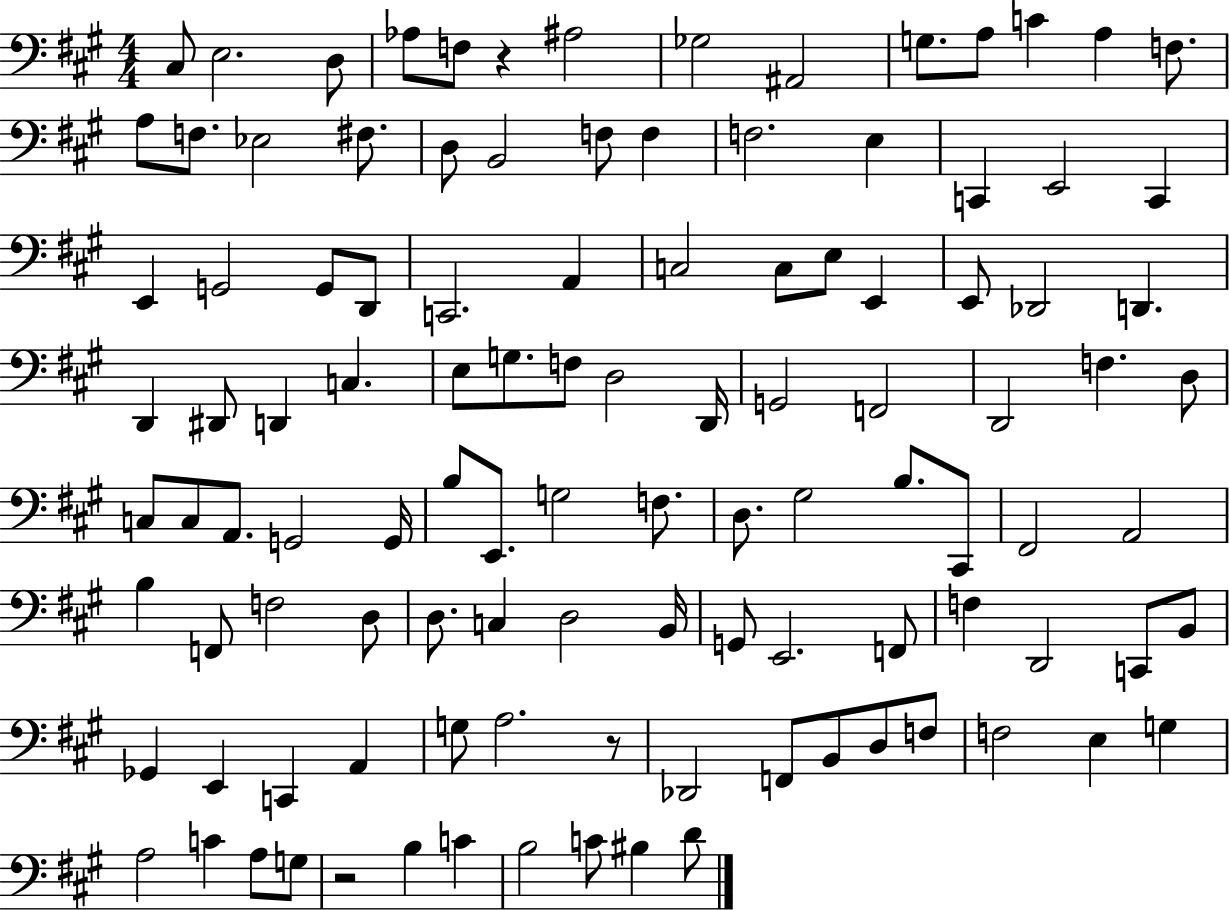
C#3/e E3/h. D3/e Ab3/e F3/e R/q A#3/h Gb3/h A#2/h G3/e. A3/e C4/q A3/q F3/e. A3/e F3/e. Eb3/h F#3/e. D3/e B2/h F3/e F3/q F3/h. E3/q C2/q E2/h C2/q E2/q G2/h G2/e D2/e C2/h. A2/q C3/h C3/e E3/e E2/q E2/e Db2/h D2/q. D2/q D#2/e D2/q C3/q. E3/e G3/e. F3/e D3/h D2/s G2/h F2/h D2/h F3/q. D3/e C3/e C3/e A2/e. G2/h G2/s B3/e E2/e. G3/h F3/e. D3/e. G#3/h B3/e. C#2/e F#2/h A2/h B3/q F2/e F3/h D3/e D3/e. C3/q D3/h B2/s G2/e E2/h. F2/e F3/q D2/h C2/e B2/e Gb2/q E2/q C2/q A2/q G3/e A3/h. R/e Db2/h F2/e B2/e D3/e F3/e F3/h E3/q G3/q A3/h C4/q A3/e G3/e R/h B3/q C4/q B3/h C4/e B#3/q D4/e